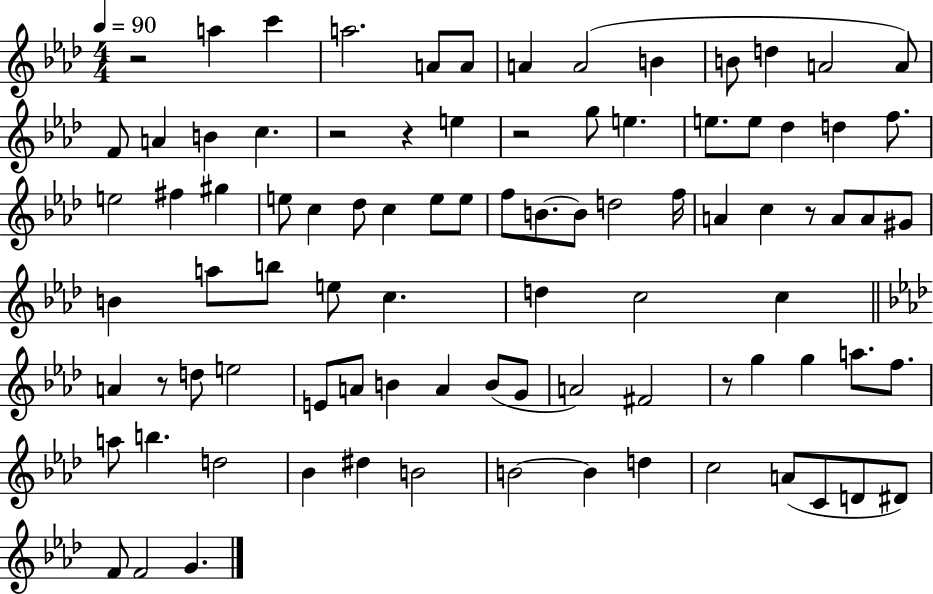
R/h A5/q C6/q A5/h. A4/e A4/e A4/q A4/h B4/q B4/e D5/q A4/h A4/e F4/e A4/q B4/q C5/q. R/h R/q E5/q R/h G5/e E5/q. E5/e. E5/e Db5/q D5/q F5/e. E5/h F#5/q G#5/q E5/e C5/q Db5/e C5/q E5/e E5/e F5/e B4/e. B4/e D5/h F5/s A4/q C5/q R/e A4/e A4/e G#4/e B4/q A5/e B5/e E5/e C5/q. D5/q C5/h C5/q A4/q R/e D5/e E5/h E4/e A4/e B4/q A4/q B4/e G4/e A4/h F#4/h R/e G5/q G5/q A5/e. F5/e. A5/e B5/q. D5/h Bb4/q D#5/q B4/h B4/h B4/q D5/q C5/h A4/e C4/e D4/e D#4/e F4/e F4/h G4/q.